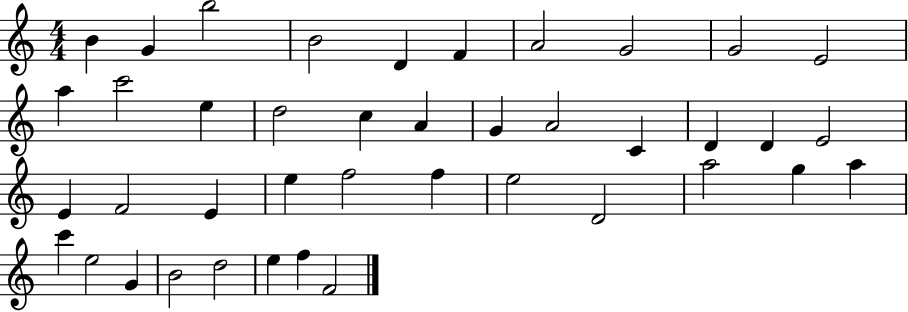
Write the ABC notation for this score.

X:1
T:
M:4/4
L:1/8
K:C
B2 G2 b4 | B4 D2 F2 | A4 G4 | G4 E4 |
a2 c'4 e2 | d4 c2 A2 | G2 A4 C2 | D2 D2 E4 |
E2 F4 E2 | e2 f4 f2 | e4 D4 | a4 g2 a2 |
c'2 e4 G2 | B4 d4 | e2 f2 F4 |]